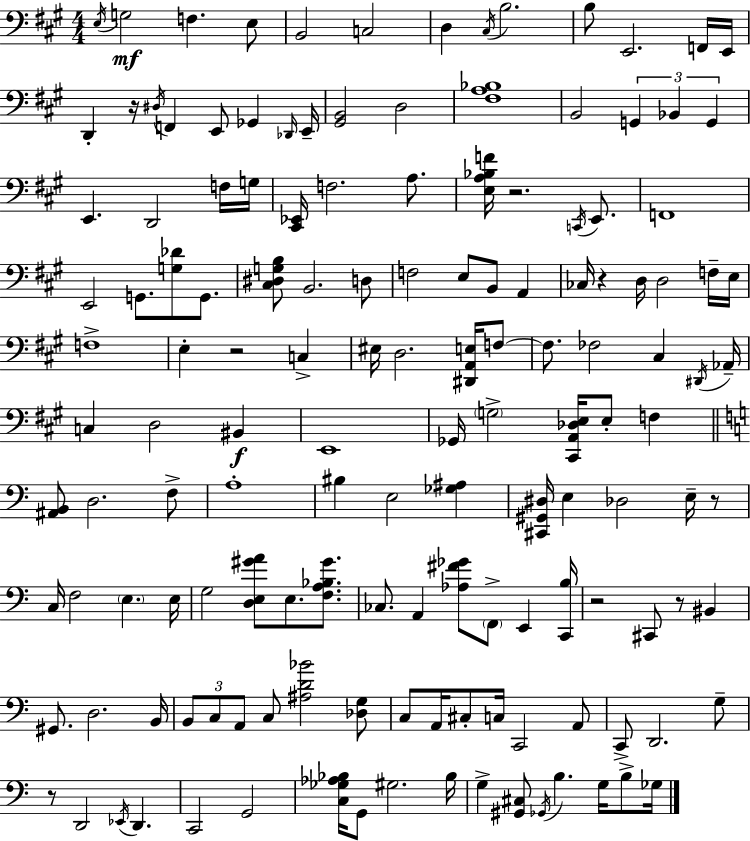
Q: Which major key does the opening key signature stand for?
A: A major